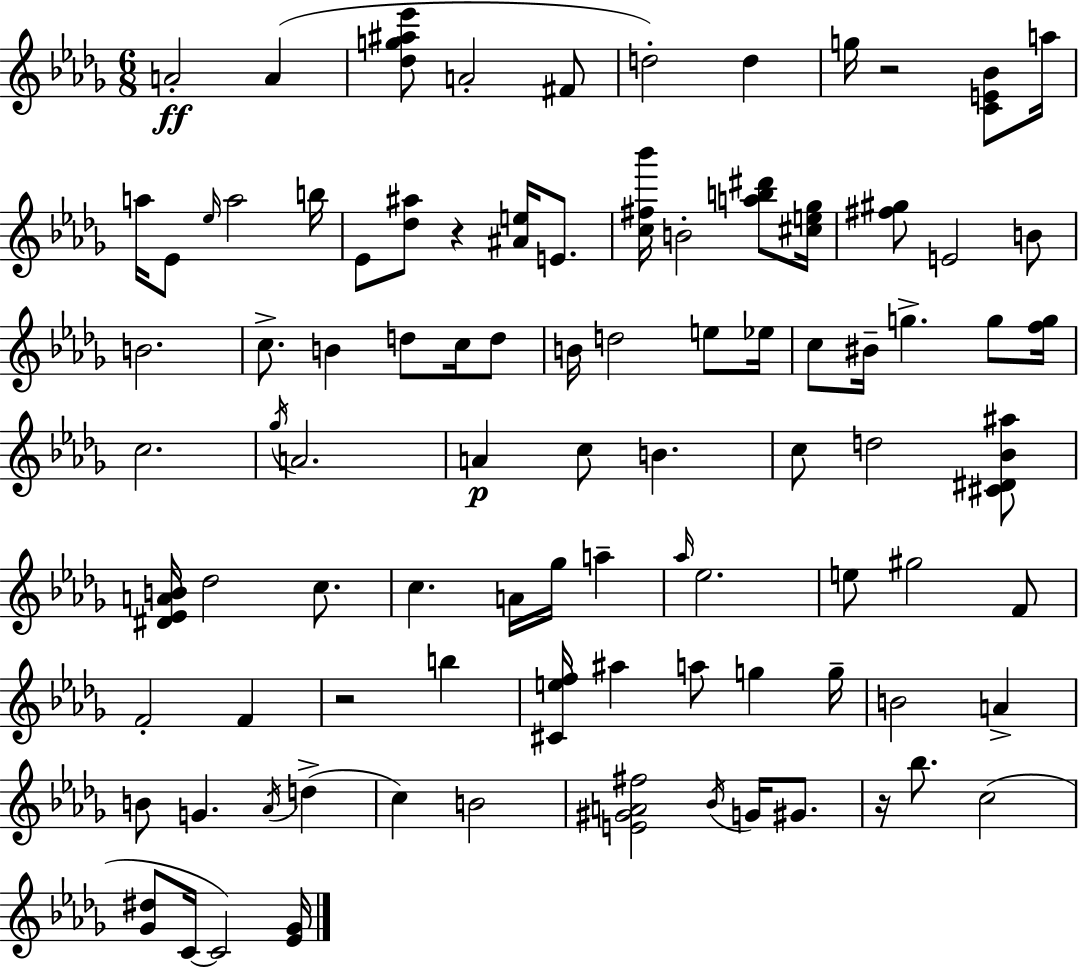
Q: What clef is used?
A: treble